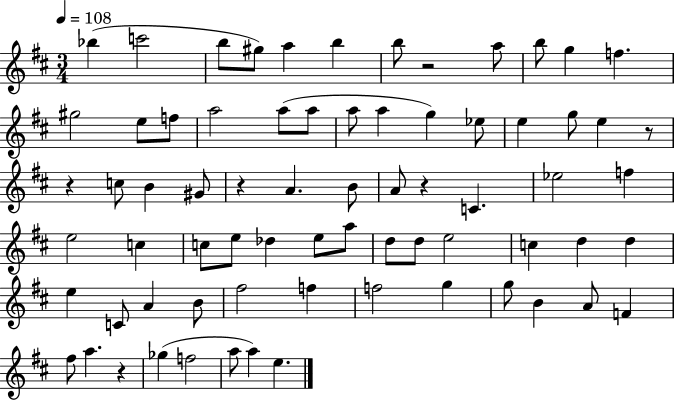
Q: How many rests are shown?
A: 6